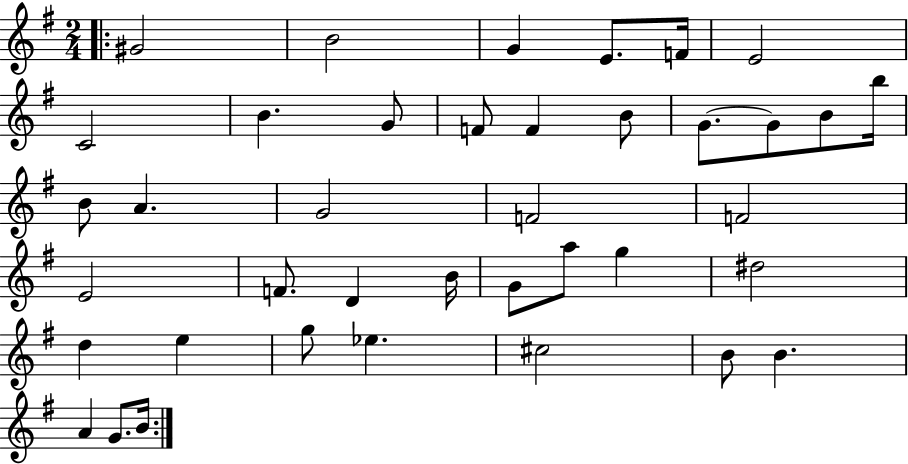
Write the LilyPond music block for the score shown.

{
  \clef treble
  \numericTimeSignature
  \time 2/4
  \key g \major
  \repeat volta 2 { \bar ".|:" gis'2 | b'2 | g'4 e'8. f'16 | e'2 | \break c'2 | b'4. g'8 | f'8 f'4 b'8 | g'8.~ g'8 b'8 b''16 | \break b'8 a'4. | g'2 | f'2 | f'2 | \break e'2 | f'8. d'4 b'16 | g'8 a''8 g''4 | dis''2 | \break d''4 e''4 | g''8 ees''4. | cis''2 | b'8 b'4. | \break a'4 g'8. b'16 | }
}